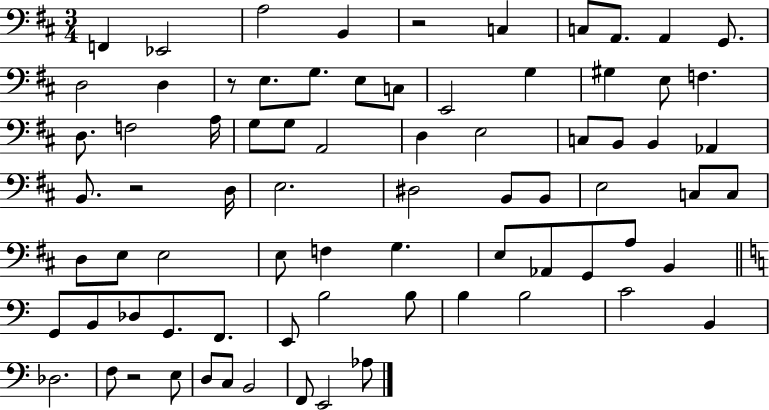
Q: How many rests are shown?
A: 4